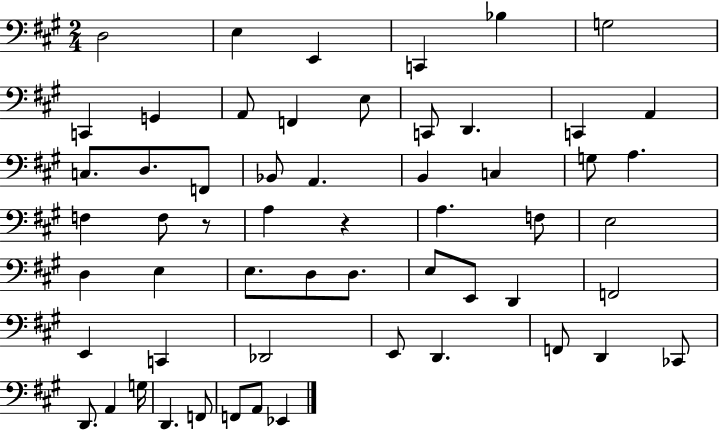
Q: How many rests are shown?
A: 2